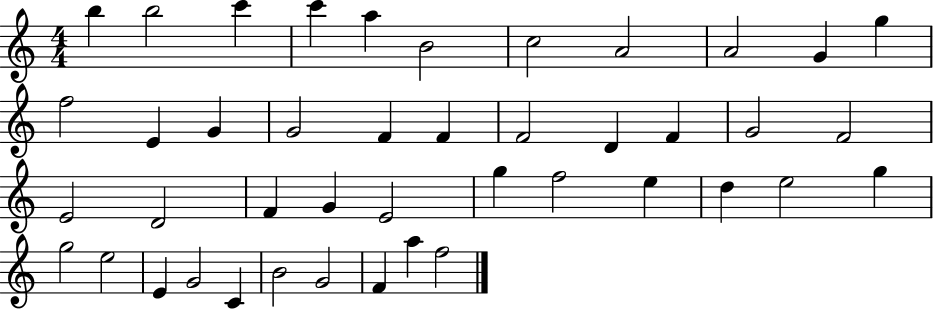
B5/q B5/h C6/q C6/q A5/q B4/h C5/h A4/h A4/h G4/q G5/q F5/h E4/q G4/q G4/h F4/q F4/q F4/h D4/q F4/q G4/h F4/h E4/h D4/h F4/q G4/q E4/h G5/q F5/h E5/q D5/q E5/h G5/q G5/h E5/h E4/q G4/h C4/q B4/h G4/h F4/q A5/q F5/h